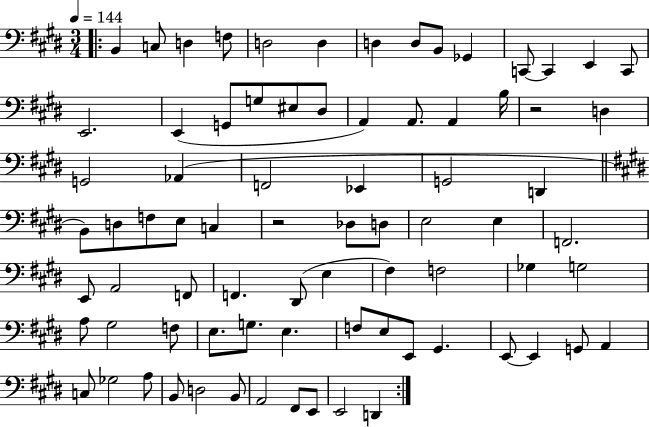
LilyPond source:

{
  \clef bass
  \numericTimeSignature
  \time 3/4
  \key e \major
  \tempo 4 = 144
  \repeat volta 2 { \bar ".|:" b,4 c8 d4 f8 | d2 d4 | d4 d8 b,8 ges,4 | c,8~ c,4 e,4 c,8 | \break e,2. | e,4( g,8 g8 eis8 dis8 | a,4) a,8. a,4 b16 | r2 d4 | \break g,2 aes,4( | f,2 ees,4 | g,2 d,4 | \bar "||" \break \key e \major b,8) d8 f8 e8 c4 | r2 des8 d8 | e2 e4 | f,2. | \break e,8 a,2 f,8 | f,4. dis,8( e4 | fis4) f2 | ges4 g2 | \break a8 gis2 f8 | e8. g8. e4. | f8 e8 e,8 gis,4. | e,8~ e,4 g,8 a,4 | \break c8 ges2 a8 | b,8 d2 b,8 | a,2 fis,8 e,8 | e,2 d,4 | \break }
}